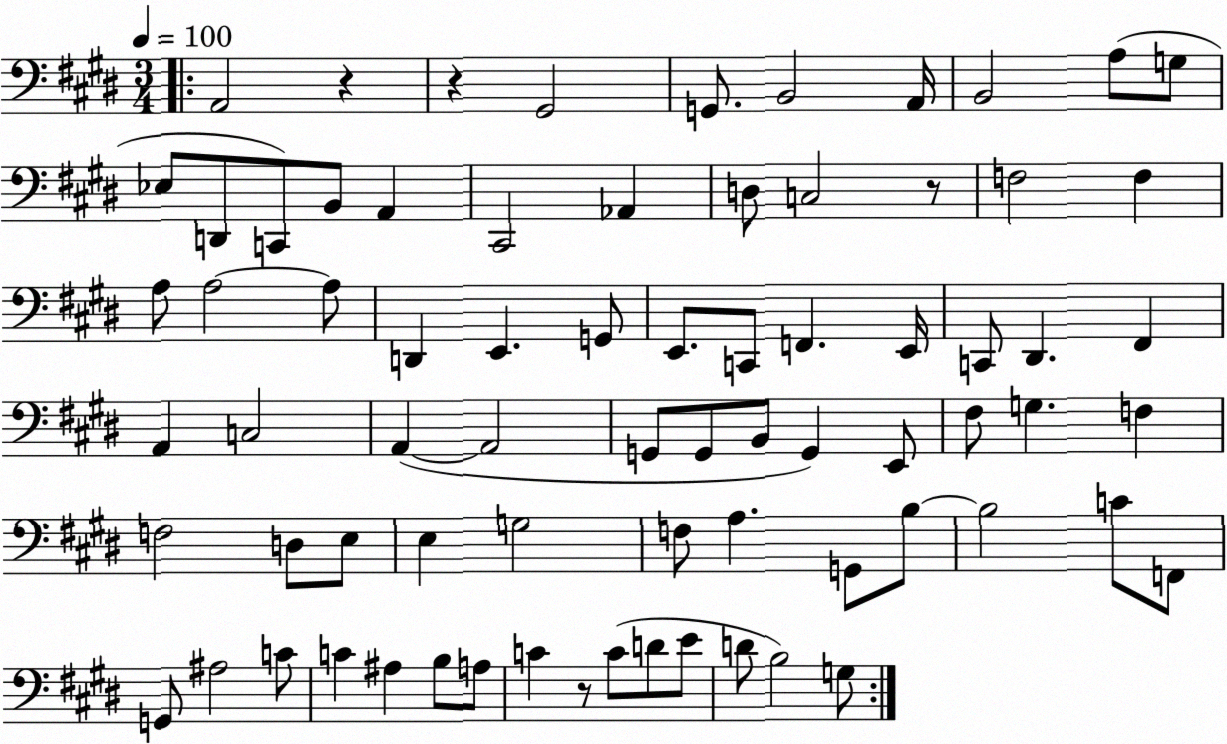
X:1
T:
M:3/4
L:1/8
Q:1/4=100
K:E clef=bass
|: A,,4 z2 | z2 G,,4 | =G,,3/2 B,,4 A,,/2 | B,,4 (A, =G, |
_E, =D,, =C,,) B,, A,,2 | C,,4 _A,,2 | =D, =C,4 z | =F,4 =F,2 |
A, A,4- A, | =D,,2 E,,3 =G,, | E,,3/2 =C,, =F,,3 E,,/2 | =C,, D,,3 F,,2 |
A,,2 =C,4 | (A,,2- A,,4 | =G,, =G,, B,, =G,,2) E,, | F, =G,3 =F,2 |
=F,4 =D, E, | E,2 =G,4 | =F, A,3 =G,, B,- | B,4 =C =F,, |
=G,, ^A,4 =C | =C2 ^A,2 B, =A, | =C2 z (=C =D E | =D B,4) =G, :|